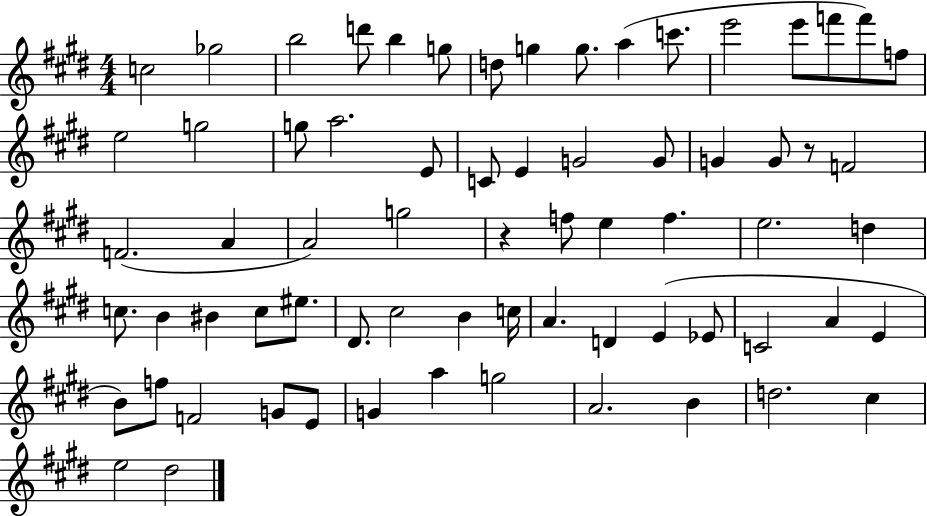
{
  \clef treble
  \numericTimeSignature
  \time 4/4
  \key e \major
  c''2 ges''2 | b''2 d'''8 b''4 g''8 | d''8 g''4 g''8. a''4( c'''8. | e'''2 e'''8 f'''8 f'''8) f''8 | \break e''2 g''2 | g''8 a''2. e'8 | c'8 e'4 g'2 g'8 | g'4 g'8 r8 f'2 | \break f'2.( a'4 | a'2) g''2 | r4 f''8 e''4 f''4. | e''2. d''4 | \break c''8. b'4 bis'4 c''8 eis''8. | dis'8. cis''2 b'4 c''16 | a'4. d'4 e'4( ees'8 | c'2 a'4 e'4 | \break b'8) f''8 f'2 g'8 e'8 | g'4 a''4 g''2 | a'2. b'4 | d''2. cis''4 | \break e''2 dis''2 | \bar "|."
}